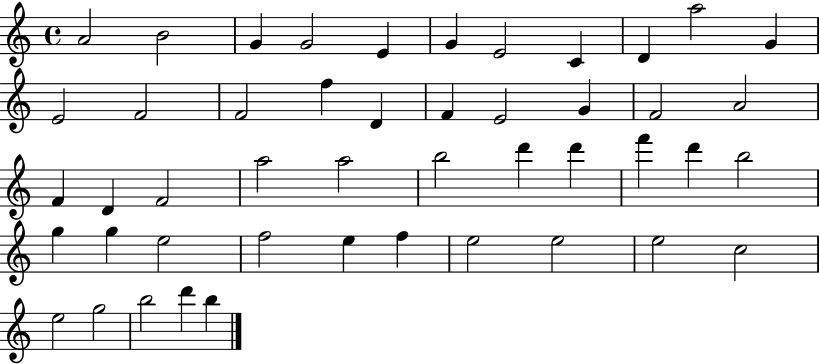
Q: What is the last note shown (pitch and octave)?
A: B5